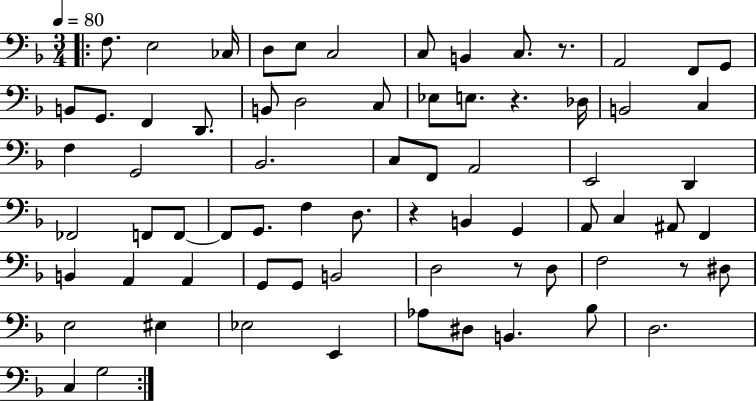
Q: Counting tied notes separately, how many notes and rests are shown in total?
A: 71